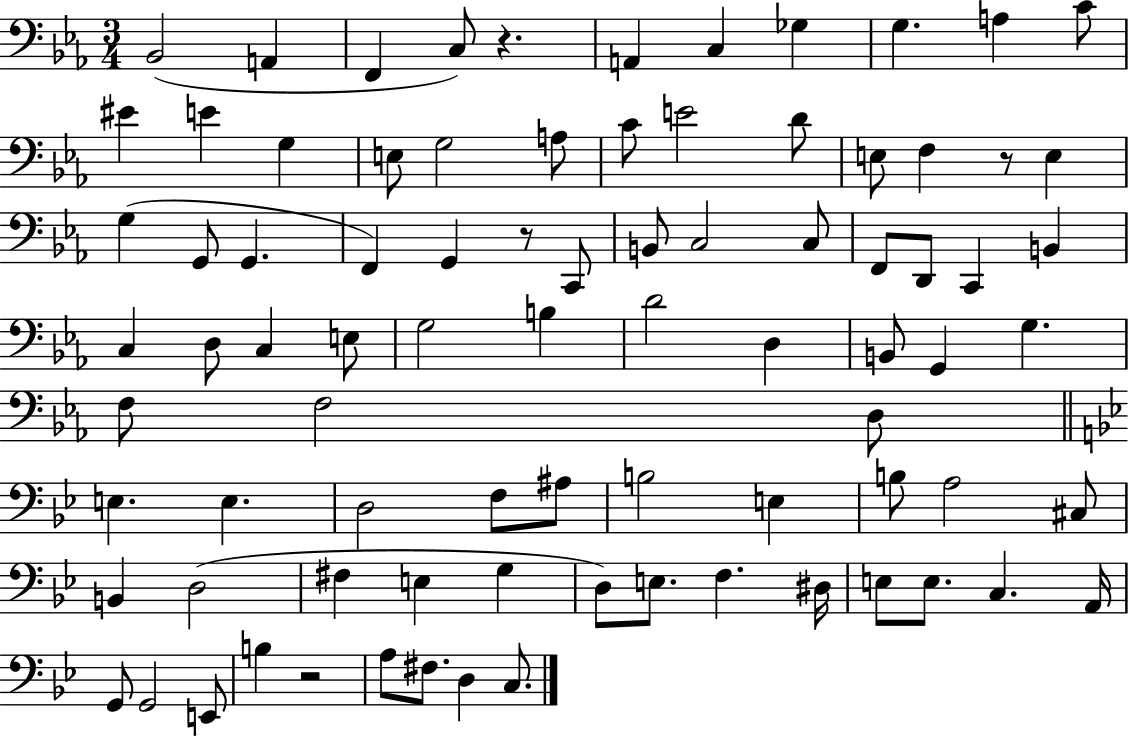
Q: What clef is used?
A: bass